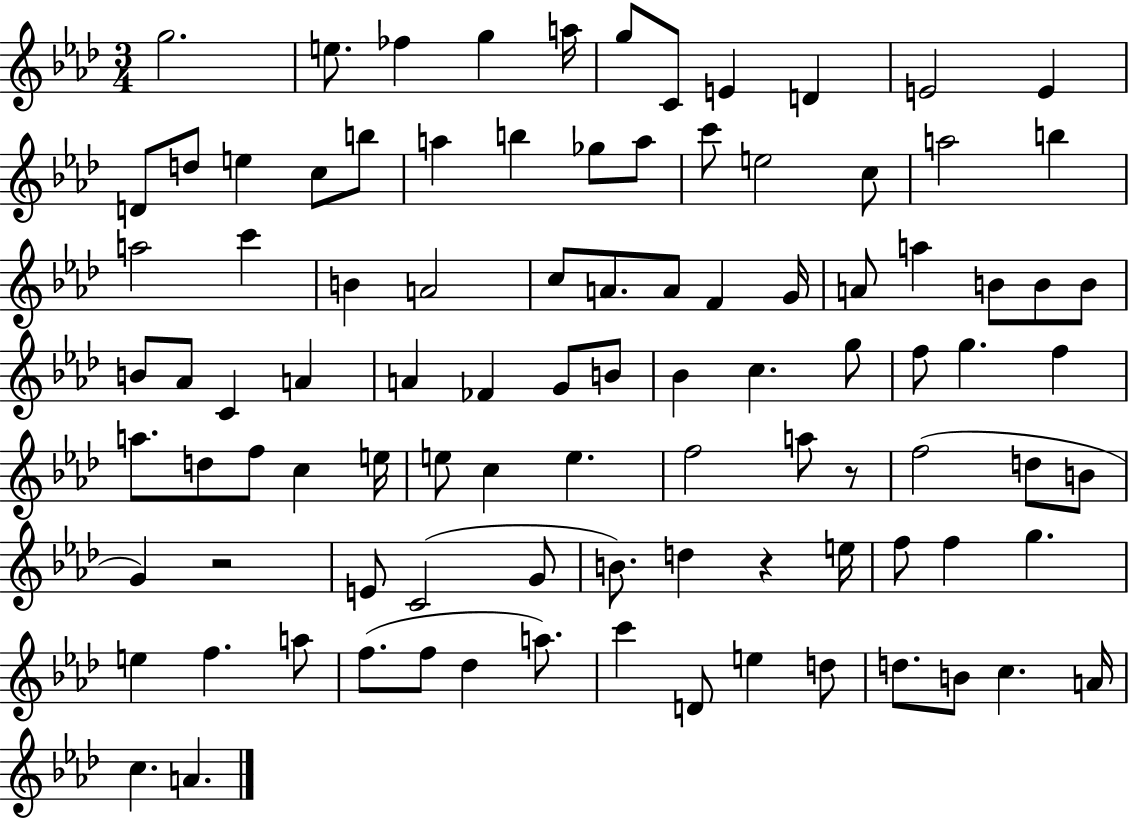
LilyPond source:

{
  \clef treble
  \numericTimeSignature
  \time 3/4
  \key aes \major
  g''2. | e''8. fes''4 g''4 a''16 | g''8 c'8 e'4 d'4 | e'2 e'4 | \break d'8 d''8 e''4 c''8 b''8 | a''4 b''4 ges''8 a''8 | c'''8 e''2 c''8 | a''2 b''4 | \break a''2 c'''4 | b'4 a'2 | c''8 a'8. a'8 f'4 g'16 | a'8 a''4 b'8 b'8 b'8 | \break b'8 aes'8 c'4 a'4 | a'4 fes'4 g'8 b'8 | bes'4 c''4. g''8 | f''8 g''4. f''4 | \break a''8. d''8 f''8 c''4 e''16 | e''8 c''4 e''4. | f''2 a''8 r8 | f''2( d''8 b'8 | \break g'4) r2 | e'8 c'2( g'8 | b'8.) d''4 r4 e''16 | f''8 f''4 g''4. | \break e''4 f''4. a''8 | f''8.( f''8 des''4 a''8.) | c'''4 d'8 e''4 d''8 | d''8. b'8 c''4. a'16 | \break c''4. a'4. | \bar "|."
}